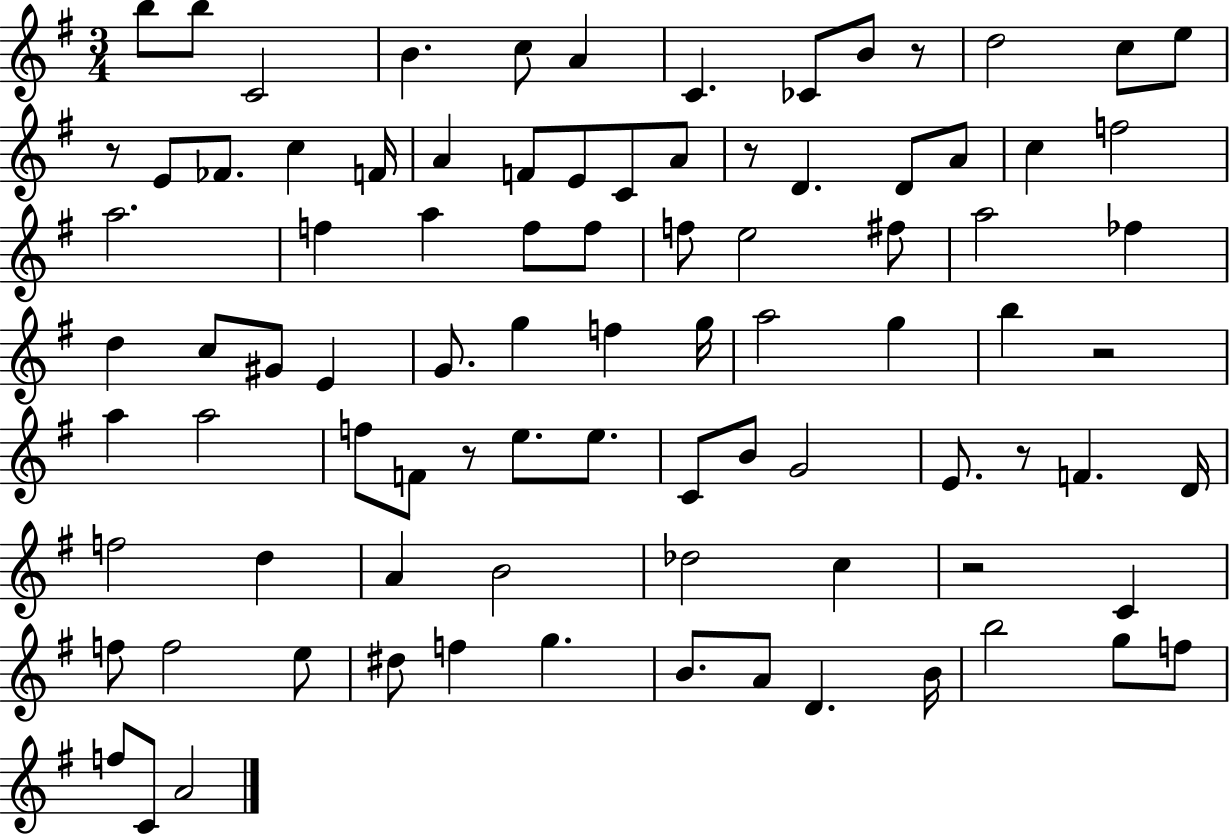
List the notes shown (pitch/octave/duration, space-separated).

B5/e B5/e C4/h B4/q. C5/e A4/q C4/q. Cb4/e B4/e R/e D5/h C5/e E5/e R/e E4/e Fb4/e. C5/q F4/s A4/q F4/e E4/e C4/e A4/e R/e D4/q. D4/e A4/e C5/q F5/h A5/h. F5/q A5/q F5/e F5/e F5/e E5/h F#5/e A5/h Fb5/q D5/q C5/e G#4/e E4/q G4/e. G5/q F5/q G5/s A5/h G5/q B5/q R/h A5/q A5/h F5/e F4/e R/e E5/e. E5/e. C4/e B4/e G4/h E4/e. R/e F4/q. D4/s F5/h D5/q A4/q B4/h Db5/h C5/q R/h C4/q F5/e F5/h E5/e D#5/e F5/q G5/q. B4/e. A4/e D4/q. B4/s B5/h G5/e F5/e F5/e C4/e A4/h